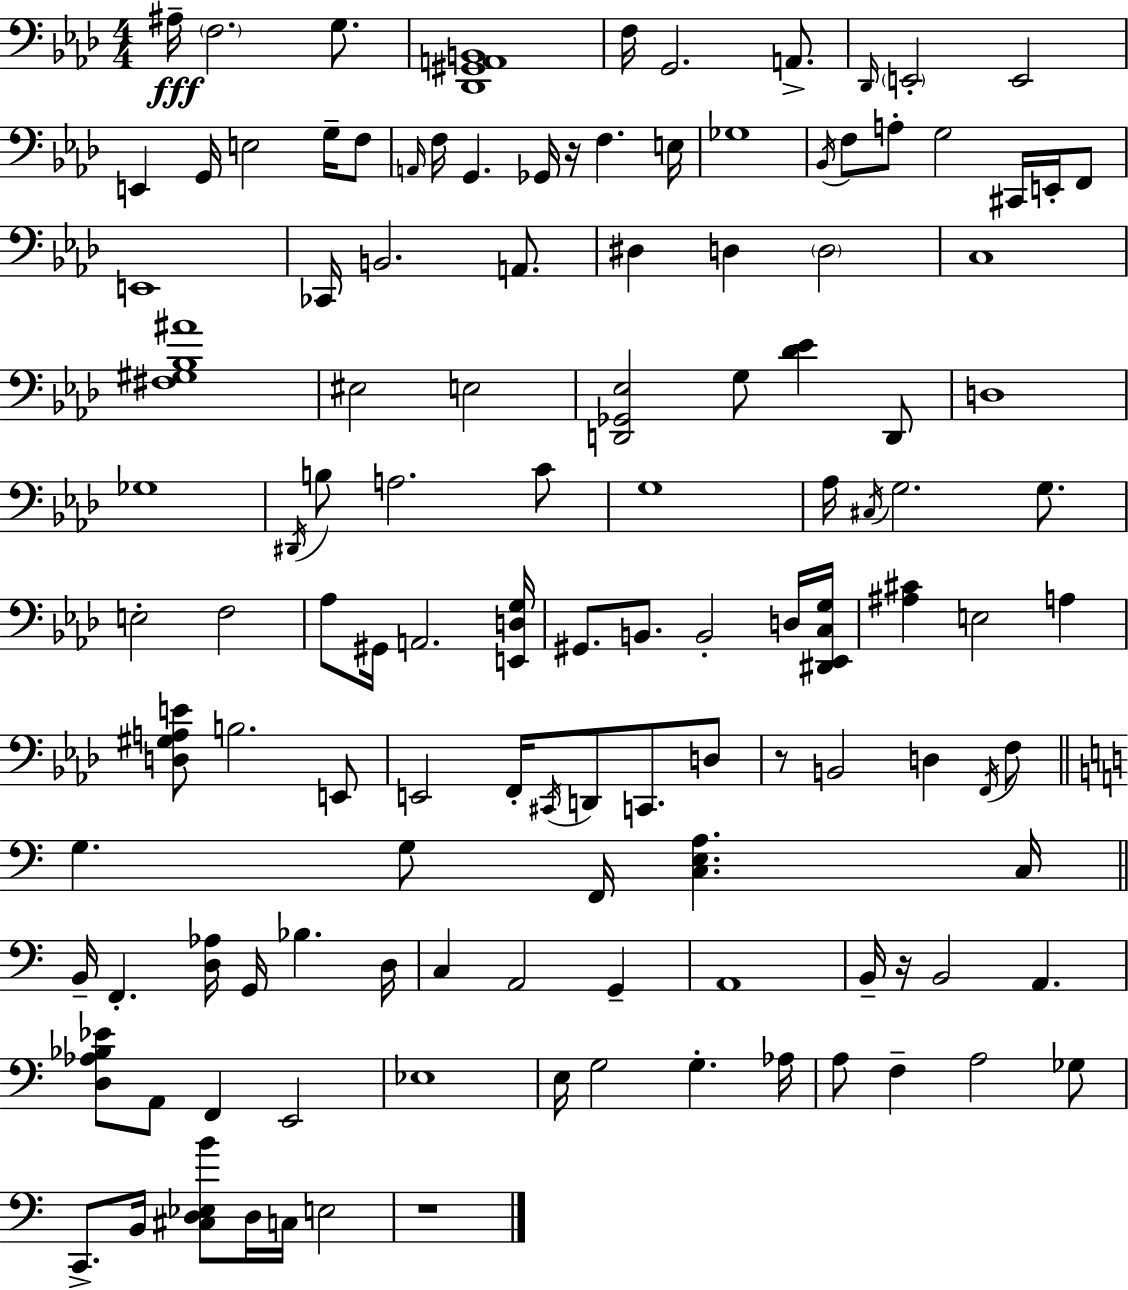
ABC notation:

X:1
T:
M:4/4
L:1/8
K:Fm clef=bass
!fff!!tenuto!^A,/2 F,6 G,3/2 | [D,,^G,,=A,,=B,,]8 | F,/2 G,,6 !accent!=A,,3/2 | {D,,/2} .=E,,4 =E,,4 |
=E,,2 G,,/2 =E,4 !tenuto!G,/2 F, | {=A,,/2} F,/2 G,,3 _G,,/2 z/2 F,3 =E,/2 | _G,8 | {/B,,/2} F, .=A, G,4 ^C,,/2 .=E,,/2 F,, |
=E,,8 | _C,,/2 =B,,6 =A,,3/2 | ^D,2 =D,2 =D,4 | C,8 |
[^F,^G,B,^A]8 | ^E,4 =E,4 | [=D,,_G,,E,]4 =G, [_DE]2 =D,, | =D,8 |
_G,8 | {/^D,,/2} =B, =A,6 C | G,8 | A,/2 {/^C,/2} G,6 G,3/2 |
.=E,4 F,4 | A, ^G,,/2 =A,,6 [=E,,=D,=G,]/2 | ^G,,3/2 =B,,3/2 .=B,,4 =D,/2 [^D,,E,,C,=G,]/2 | [^A,^C]2 =E,4 =A,2 |
[=D,^G,=A,=E] =B,6 =E,, | =E,,4 .F,,/2 {/^C,,/2} =D,, =C,,3/2 =D, | z =B,,4 =D,2 {/F,,/2} F, ||
K:C clef=bass
G,3 G, F,,/2 [C,E,A,]3 C,/2 ||
K:Am clef=bass
!tenuto!B,,/2 .F,,3 [D,_A,]/2 G,,/2 _B,3 D,/2 | C,2 A,,4 !tenuto!G,,2 | A,,8 | !tenuto!B,,/2 z/2 B,,4 A,,3 |
[D,_A,_B,_E] =A,, F,,2 =E,,4 | _E,8 | E,/2 G,4 .G,3 _A,/2 | A, !tenuto!F,2 A,4 _G, |
!accent!C,,3/2 B,,/2 [^C,D,_E,B] D,/2 =C,/2 =E,4 | z8 |]